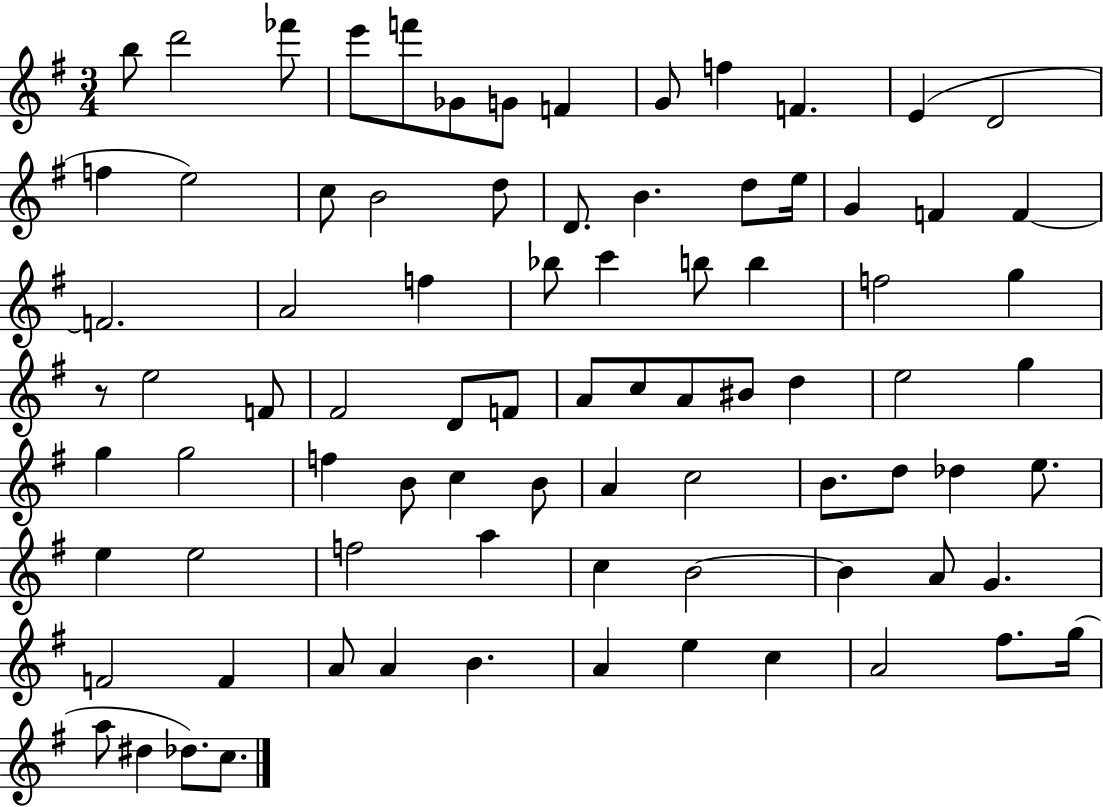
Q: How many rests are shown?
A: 1